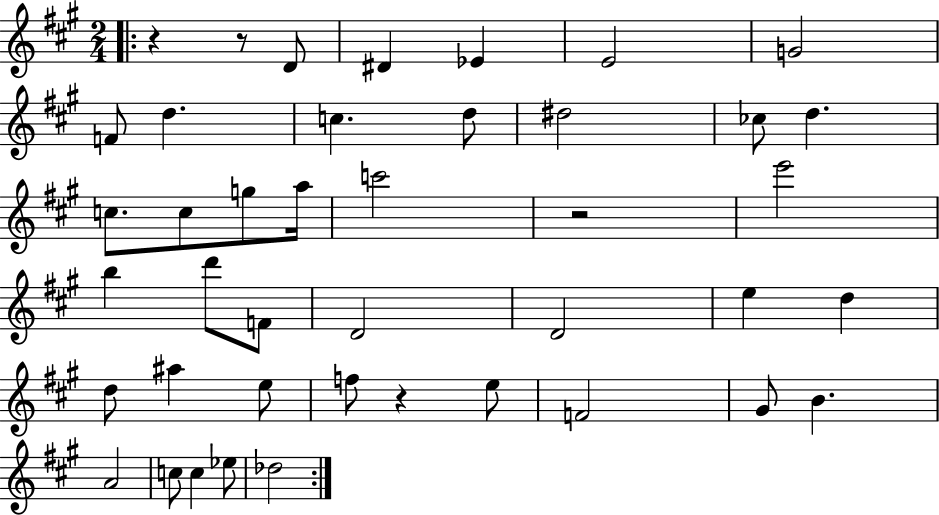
R/q R/e D4/e D#4/q Eb4/q E4/h G4/h F4/e D5/q. C5/q. D5/e D#5/h Cb5/e D5/q. C5/e. C5/e G5/e A5/s C6/h R/h E6/h B5/q D6/e F4/e D4/h D4/h E5/q D5/q D5/e A#5/q E5/e F5/e R/q E5/e F4/h G#4/e B4/q. A4/h C5/e C5/q Eb5/e Db5/h